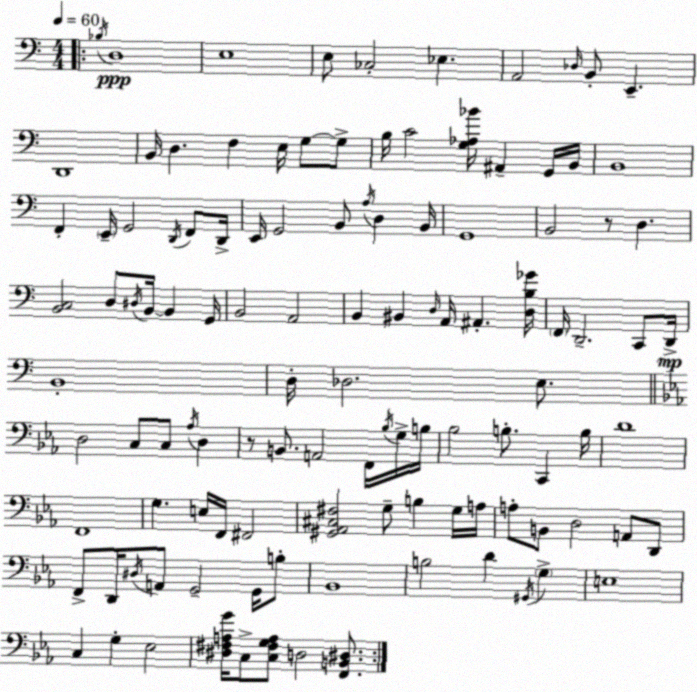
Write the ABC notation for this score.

X:1
T:
M:4/4
L:1/8
Q:1/4=60
K:Am clef=bass
|: {/_B,/2} !ppp!D,8 | E,8 | E, ._C,4 _E,3 | A,,4 {_D,/2} .B,, !tenuto!E,,3 |
D,,8 | B,,/2 D,3 F,2 E,/2 G,- !accent!G, | B,/2 C4 [G,_A,_B]/2 !tenuto!^A,,2 G,,/2 =B,,/2 | B,,8 |
.F,,2 !tenuto!E,,/2 G,,4 {/D,,/2} F,, !accent!D,,/2 | E,,/2 G,,4 B,, {/A,/2} D,2 B,,/2 | G,,8 | B,,4 z D,3 |
[B,,C,]4 D, {/^D,/2} B,,/2- B,,2 G,,/2 | B,,4 A,,4 | B,,2 ^B,,2 {D,/2} A,,/2 .^A,,3 [D,=B,_G]/2 | F,,/2 !tenuto!D,,6 C,, !mp!!accent!D,,/2 |
.B,,8 | .D,/2 _D,6 E,3/2 ||
K:Eb clef=bass
D,4 C, C, {/A,/2} D,2 | z =B,,3/2 =A,,4 F,,/2 {/_B,/2} !accent!G,/2 =B,/2 | B,4 .=B,3/2 C,,2 =B,/2 | D8 |
F,,8 | G,3 =E,/2 F,,/2 ^F,,4 | [^G,,A,,^C,^F,]4 !tenuto!=G, =B,2 =G,/2 =A,/2 | .=A, =B,, D,4 =A,, D,, |
!accent!F,, D,,/2 {/^D,/2} =A,, !tenuto!G,,4 G,,/2 .=B, | B,,8 | =B,4 D2 {/^G,,/2} !accent!=G,2 | =E,8 |
C,2 .G,2 E,4 | [^D,^F,=A,G]/2 !accent!C, [C,^F,G,=A,] =D,4 [=F,,=B,,^D,]3/2 :|